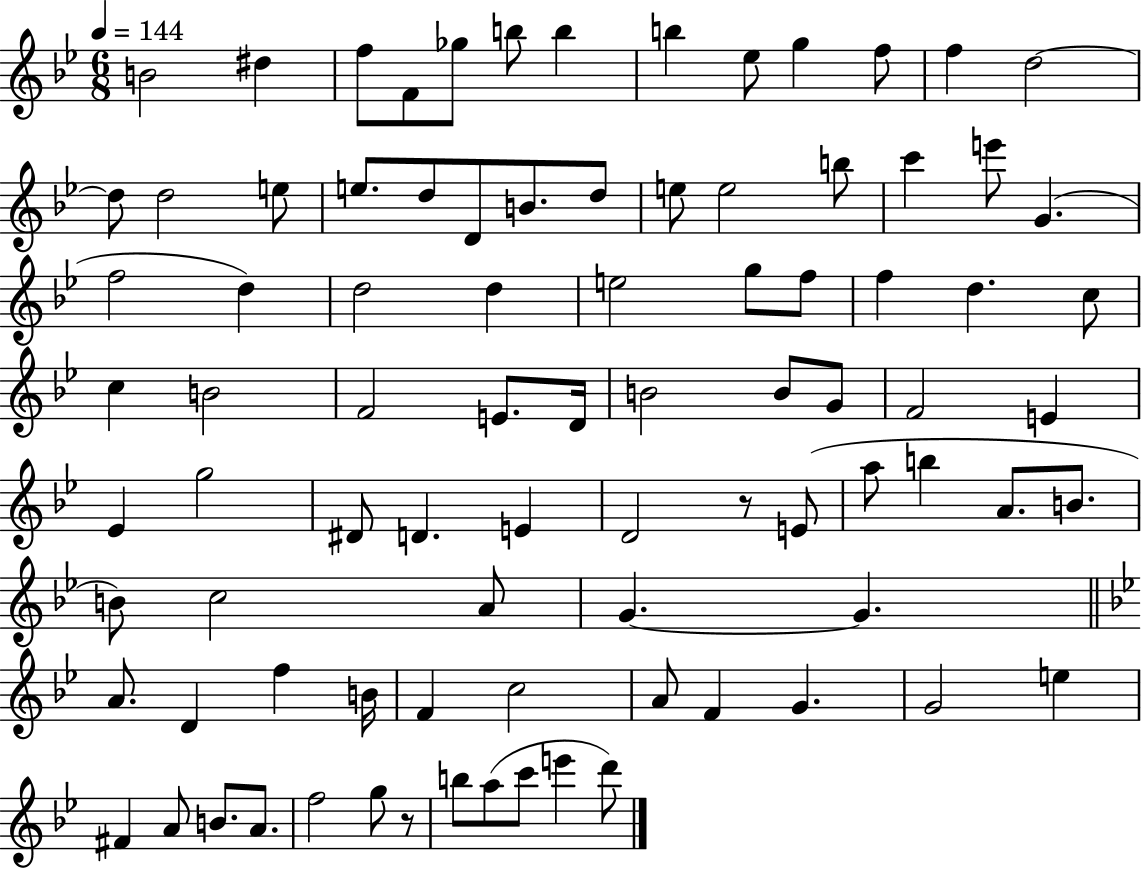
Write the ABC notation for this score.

X:1
T:
M:6/8
L:1/8
Q:1/4=144
K:Bb
=B4 ^d2 | f F _g =b =b2 | =b2 e g2 f | f2 d4- |
d d4 =e | =e3/2 d D =B3/2 d | =e =e4 =b | c'2 =e' (G3 |
f4 d2) | d4 d2 | =e4 g f | f2 d3 c |
c2 =B4 | F4 =E3/2 D/2 | =B4 =B G | F4 =E2 |
E2 g4 | ^D =D3 =E2 | D4 z (=E | a =b2 A3/2 =B3/2 |
=B) c4 A | G3- G3 ||
K:Bb
A3/2 D2 f2 =B/2 | F2 c4 | A F2 G3 | G4 =e2 |
^F2 A =B3/2 A3/2 | f4 g z | =b (a c' =e'2 d') |]